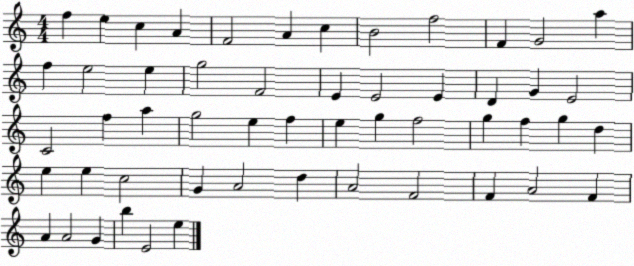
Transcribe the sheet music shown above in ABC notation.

X:1
T:
M:4/4
L:1/8
K:C
f2 e2 c2 A2 | F4 A2 c2 | B4 f4 | F2 G4 a2 |
f2 e4 e2 | g4 F4 | E2 E4 E2 | D2 G2 E4 |
C4 f2 a2 | g4 e2 f2 | e2 g2 f4 | g2 f2 g2 d2 |
e2 e2 c4 | G2 A4 d2 | A4 F4 | F2 A4 F2 |
A2 A4 G2 | b2 E4 e2 |]